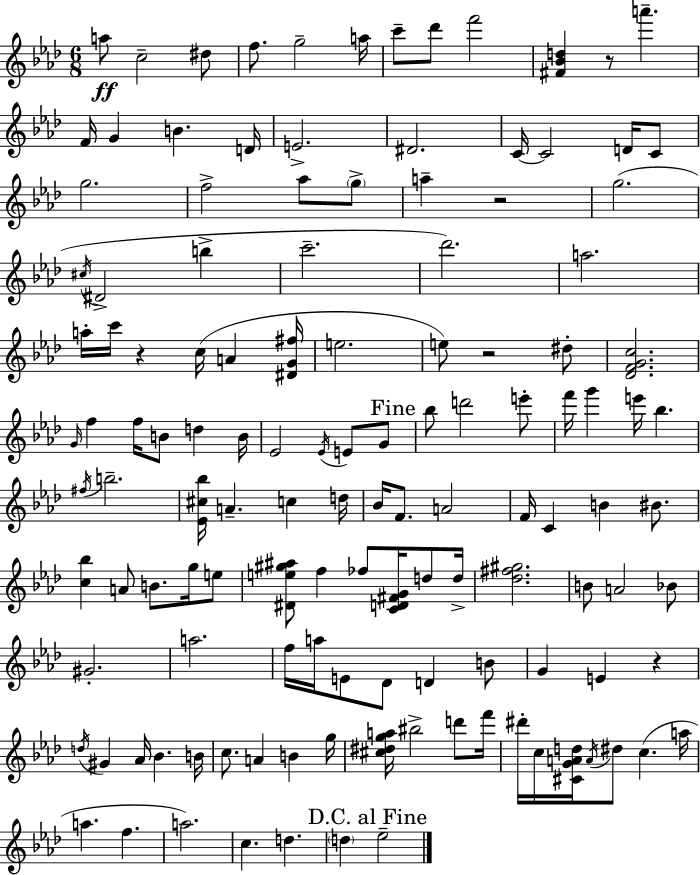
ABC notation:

X:1
T:
M:6/8
L:1/8
K:Ab
!ff!=a !tenuto!c4 ^d | f3/2 !tenuto!g4 =a/2 | !tenuto!c' d' f'4 | [^FB=d]2 z !tenuto!=a'3 |
F/2 G2 =B3 =D/2 | !accent!=E6 | ^D6 | C/2- C4 =D/2 C |
g6 | !accent!f4 a !accent!g | !tenuto!=a2 z4 | (g6 |
{/^c/2} !accent!^D4 !accent!=b2 | !tenuto!c'6 | d'6) | =a6 |
.=a/2 c'/2 z2 (c/2 =A2 [^DG^f]/2 | =e6 | =e) z4 .^d | [DFGc]6 |
{G/2} f2 f/2 =B =d2 =B/2 | E4 {/E/2} =E G "^Fine"| b =d'4 .=e' | f'/2 g'2 =e'/2 b3 |
{/^f/2} !tenuto!=b6 | [E^cb]/2 !tenuto!=A3 =c2 =d/2 | B/2 F3/2 =A4 | F/2 C2 =B2 ^B3/2 |
[cb]2 =A =B3/2 g/2 =e | [^D=e^g^a] f2 _f [C=D^F=G]/2 =d !accent!=d/2 | [d^f^g]6 | =B =A4 _B |
.^G6 | =a6 | f/2 =a/2 =E D =D2 =B | G2 =E2 z2 |
{/=d/2} ^G2 A/2 B3 =B/2 | c3/2 =A2 =B2 g/2 | [^c^dg=a]/2 !accent!^b4 =d' f'/2 | .^d'/2 c/2 [^CG=A=d]/2 {/=A/2} ^d (=c3 =a/2 |
=a3 f3 | =a6) | c3 =d3 | =d2 !tenuto!e4 "^D.C. al Fine"|]